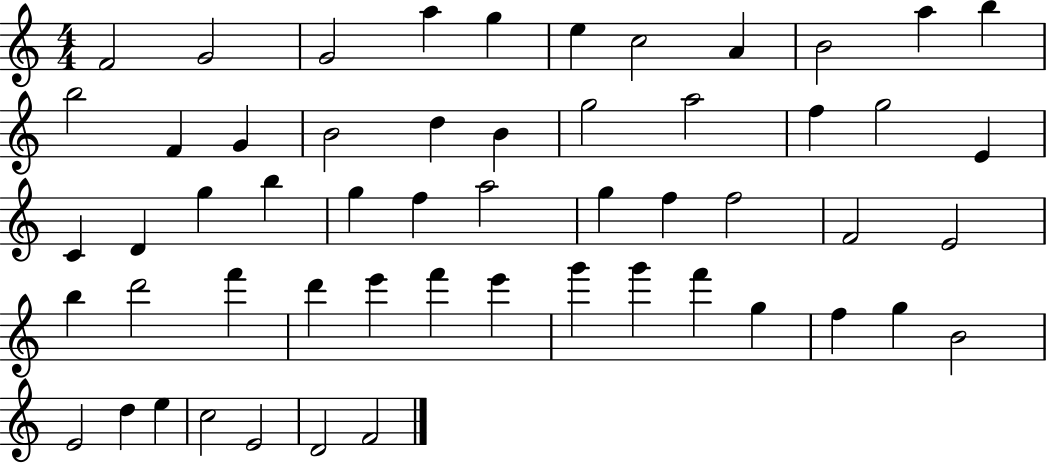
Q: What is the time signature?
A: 4/4